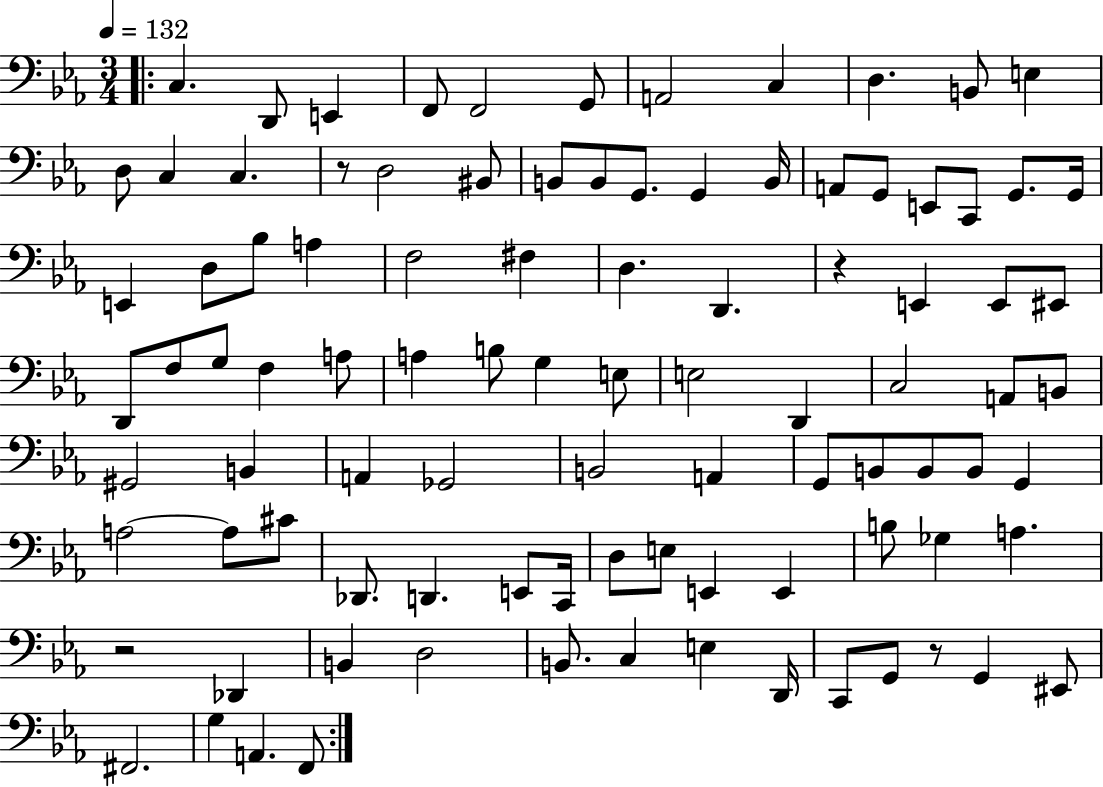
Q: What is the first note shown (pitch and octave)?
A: C3